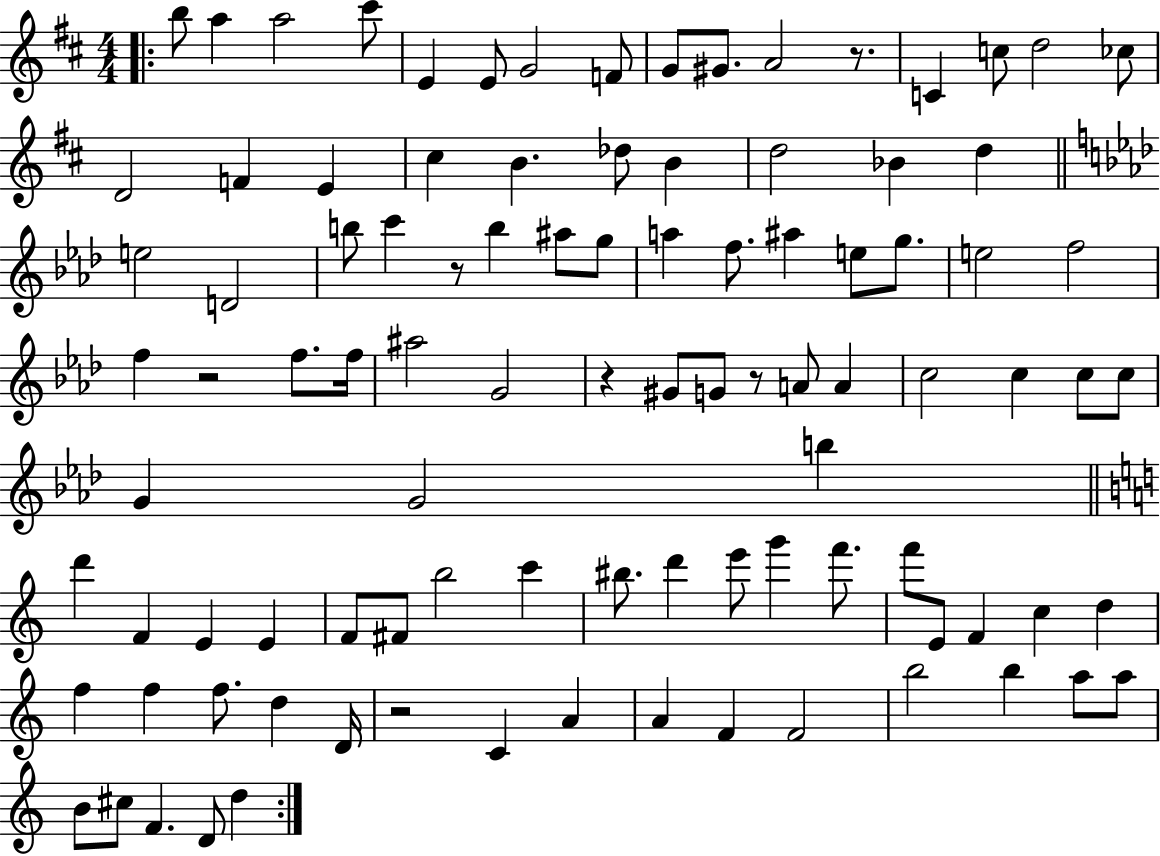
{
  \clef treble
  \numericTimeSignature
  \time 4/4
  \key d \major
  \repeat volta 2 { \bar ".|:" b''8 a''4 a''2 cis'''8 | e'4 e'8 g'2 f'8 | g'8 gis'8. a'2 r8. | c'4 c''8 d''2 ces''8 | \break d'2 f'4 e'4 | cis''4 b'4. des''8 b'4 | d''2 bes'4 d''4 | \bar "||" \break \key aes \major e''2 d'2 | b''8 c'''4 r8 b''4 ais''8 g''8 | a''4 f''8. ais''4 e''8 g''8. | e''2 f''2 | \break f''4 r2 f''8. f''16 | ais''2 g'2 | r4 gis'8 g'8 r8 a'8 a'4 | c''2 c''4 c''8 c''8 | \break g'4 g'2 b''4 | \bar "||" \break \key c \major d'''4 f'4 e'4 e'4 | f'8 fis'8 b''2 c'''4 | bis''8. d'''4 e'''8 g'''4 f'''8. | f'''8 e'8 f'4 c''4 d''4 | \break f''4 f''4 f''8. d''4 d'16 | r2 c'4 a'4 | a'4 f'4 f'2 | b''2 b''4 a''8 a''8 | \break b'8 cis''8 f'4. d'8 d''4 | }
}